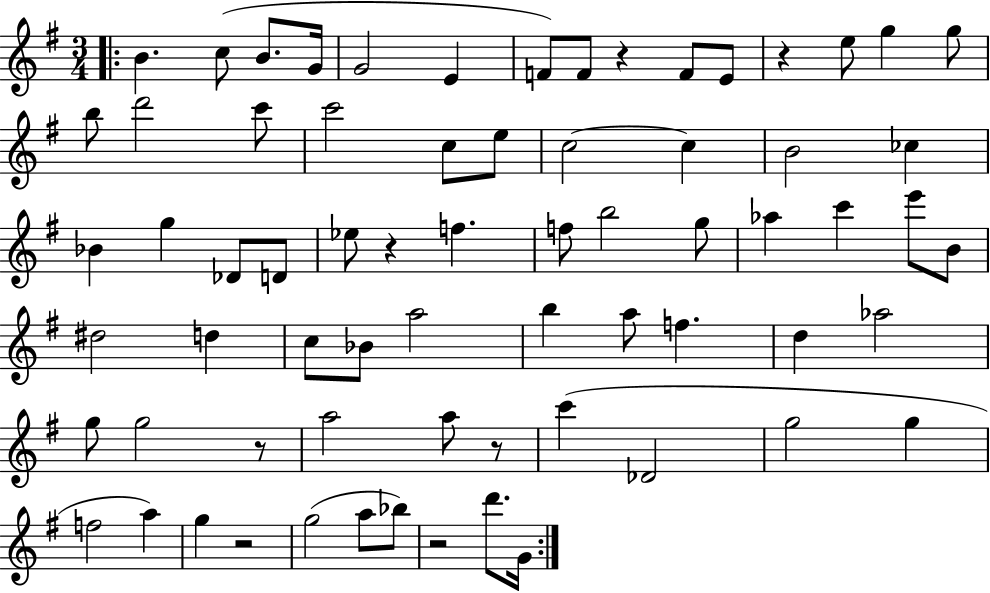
X:1
T:
M:3/4
L:1/8
K:G
|: B3 (c B3/2 G/2 | G4 E2 | =F) =F z2 =F E | z2 e g2 g |
b d'4 c' | c'4 c e | c4- c2 | B4 _c2 |
_B2 g2 _D =D | _e z2 =f3 | =f b4 g | _a2 c'2 e' B |
^d4 =d2 | c _B a4 | b2 a =f3 | d2 _a4 |
g g4 z | a4 a z | (c'2 _D4 | g4 g2 |
=f4 a2) | g2 z4 | (g4 a _b) | z4 d'3/2 G/2 :|